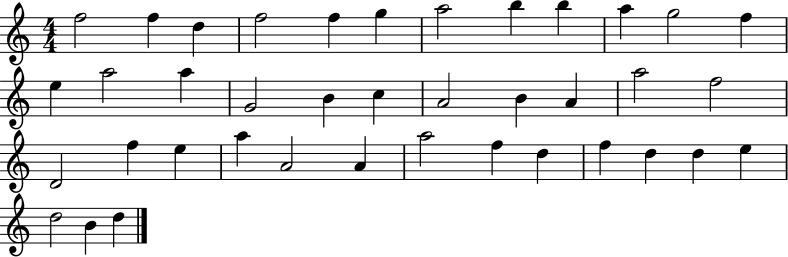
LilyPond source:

{
  \clef treble
  \numericTimeSignature
  \time 4/4
  \key c \major
  f''2 f''4 d''4 | f''2 f''4 g''4 | a''2 b''4 b''4 | a''4 g''2 f''4 | \break e''4 a''2 a''4 | g'2 b'4 c''4 | a'2 b'4 a'4 | a''2 f''2 | \break d'2 f''4 e''4 | a''4 a'2 a'4 | a''2 f''4 d''4 | f''4 d''4 d''4 e''4 | \break d''2 b'4 d''4 | \bar "|."
}